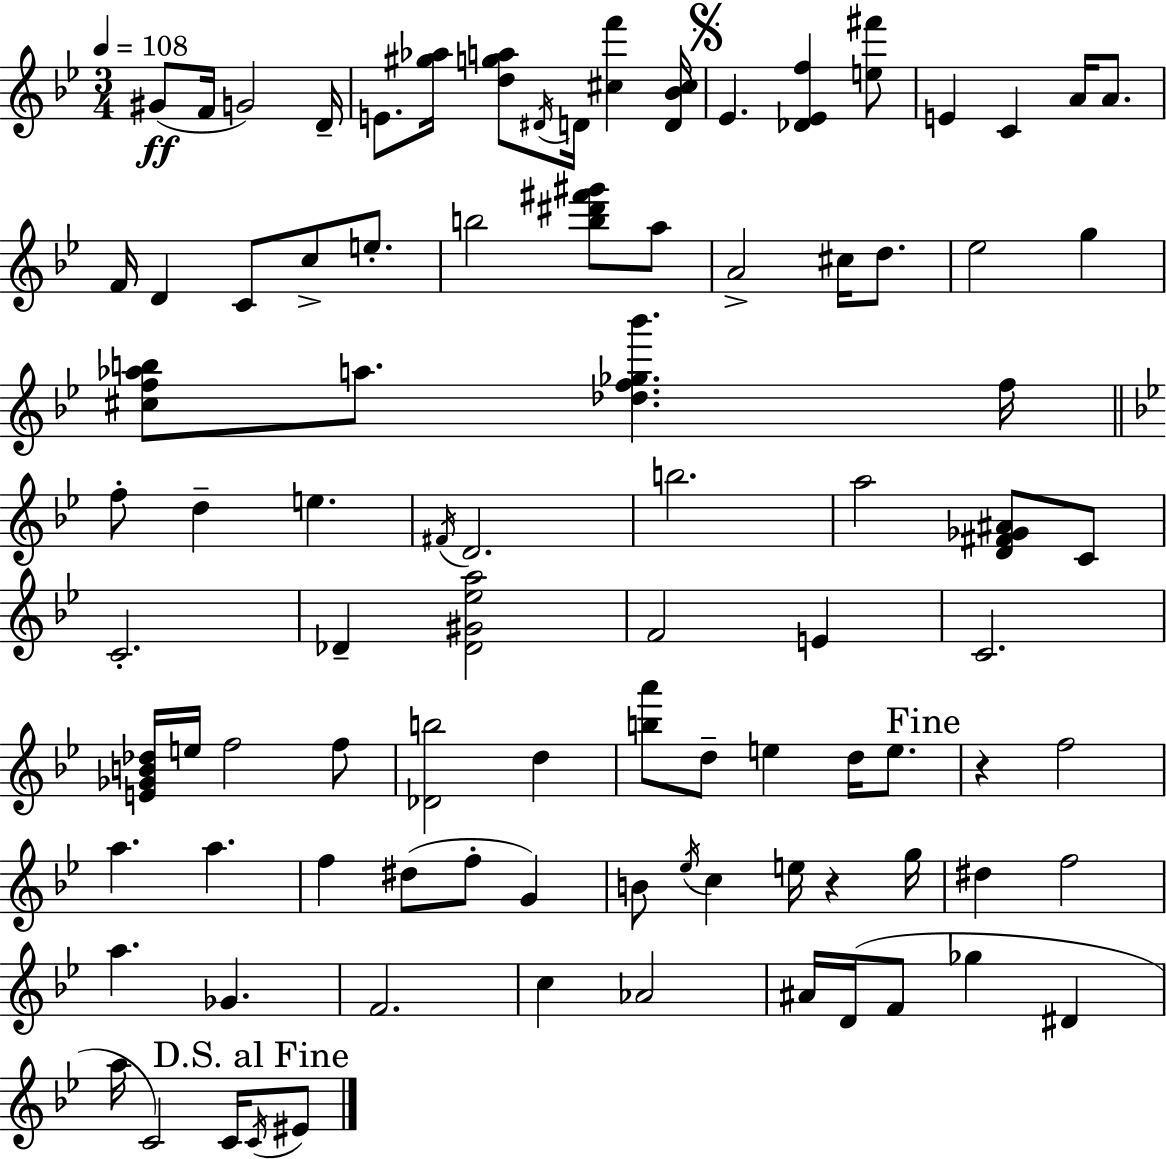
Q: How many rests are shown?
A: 2